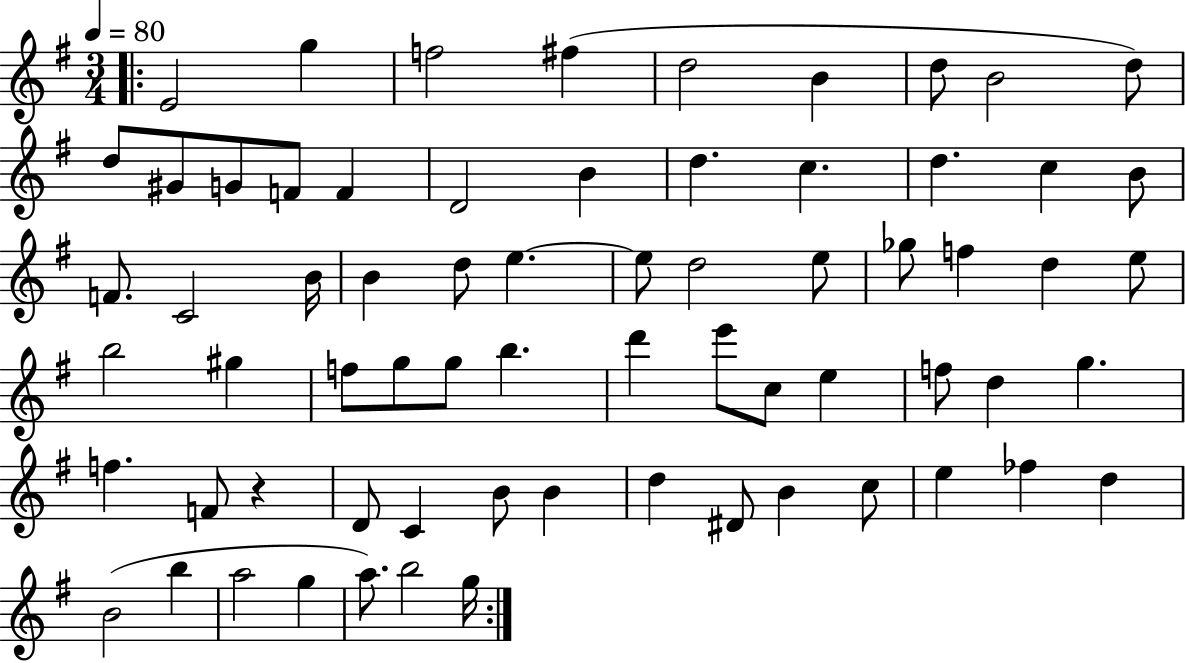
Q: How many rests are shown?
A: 1